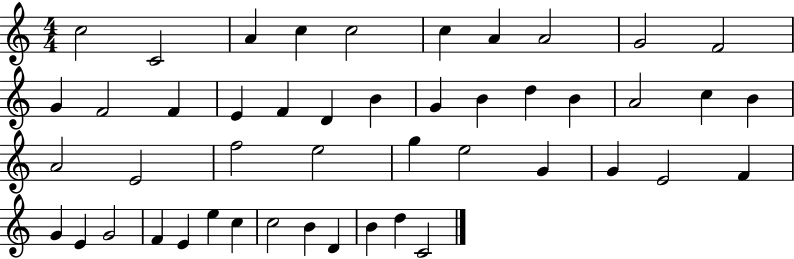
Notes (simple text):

C5/h C4/h A4/q C5/q C5/h C5/q A4/q A4/h G4/h F4/h G4/q F4/h F4/q E4/q F4/q D4/q B4/q G4/q B4/q D5/q B4/q A4/h C5/q B4/q A4/h E4/h F5/h E5/h G5/q E5/h G4/q G4/q E4/h F4/q G4/q E4/q G4/h F4/q E4/q E5/q C5/q C5/h B4/q D4/q B4/q D5/q C4/h